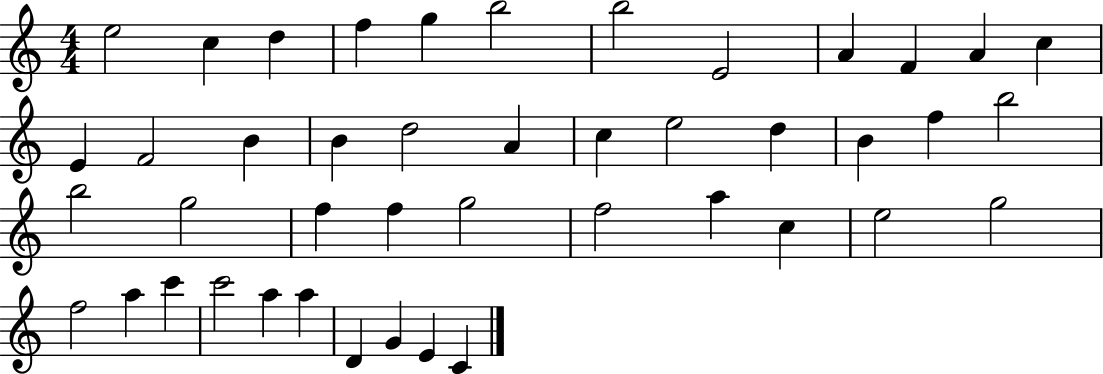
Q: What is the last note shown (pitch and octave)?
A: C4